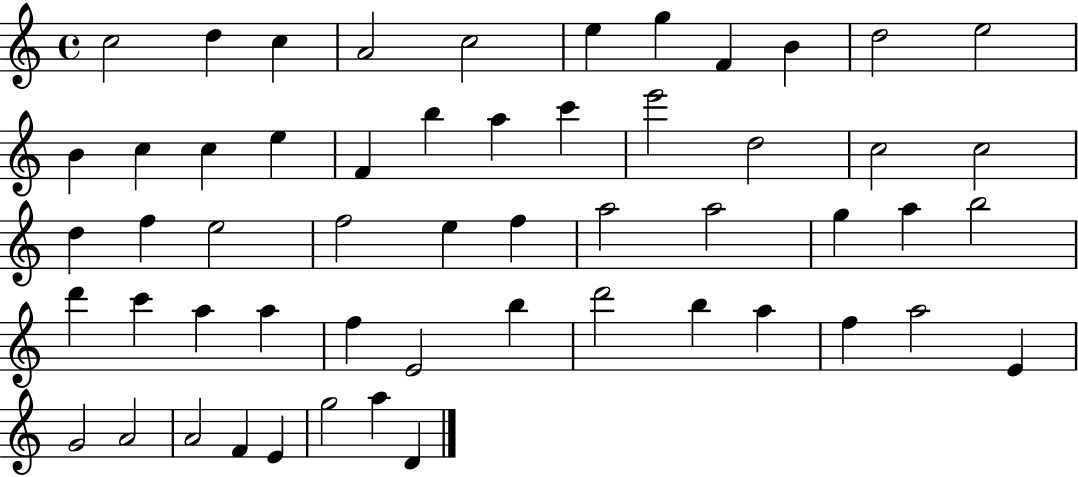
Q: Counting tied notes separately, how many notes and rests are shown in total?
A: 55